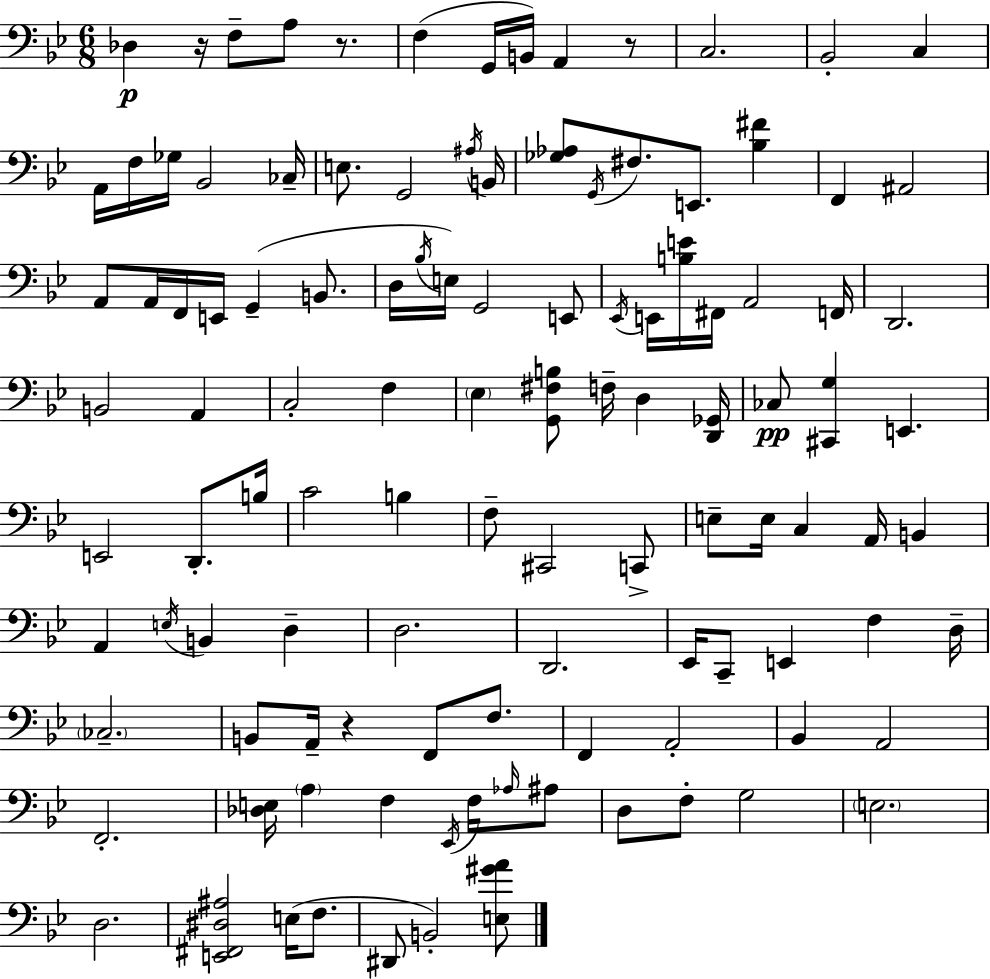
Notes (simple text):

Db3/q R/s F3/e A3/e R/e. F3/q G2/s B2/s A2/q R/e C3/h. Bb2/h C3/q A2/s F3/s Gb3/s Bb2/h Cb3/s E3/e. G2/h {A#3/s} B2/s [Gb3,Ab3]/e {G2/s} F#3/e. E2/e. [Bb3,F#4]/q F2/q A#2/h A2/e A2/s F2/s E2/s G2/q B2/e. D3/s {Bb3/s} E3/s G2/h E2/e {Eb2/s} E2/s [B3,E4]/s F#2/s A2/h F2/s D2/h. B2/h A2/q C3/h F3/q Eb3/q [G2,F#3,B3]/e F3/s D3/q [D2,Gb2]/s Cb3/e [C#2,G3]/q E2/q. E2/h D2/e. B3/s C4/h B3/q F3/e C#2/h C2/e E3/e E3/s C3/q A2/s B2/q A2/q {E3/s} B2/q D3/q D3/h. D2/h. Eb2/s C2/e E2/q F3/q D3/s Cb3/h. B2/e A2/s R/q F2/e F3/e. F2/q A2/h Bb2/q A2/h F2/h. [Db3,E3]/s A3/q F3/q {Eb2/s} F3/s {Ab3/s} A#3/e D3/e F3/e G3/h E3/h. D3/h. [E2,F#2,D#3,A#3]/h E3/s F3/e. D#2/e B2/h [E3,G#4,A4]/e